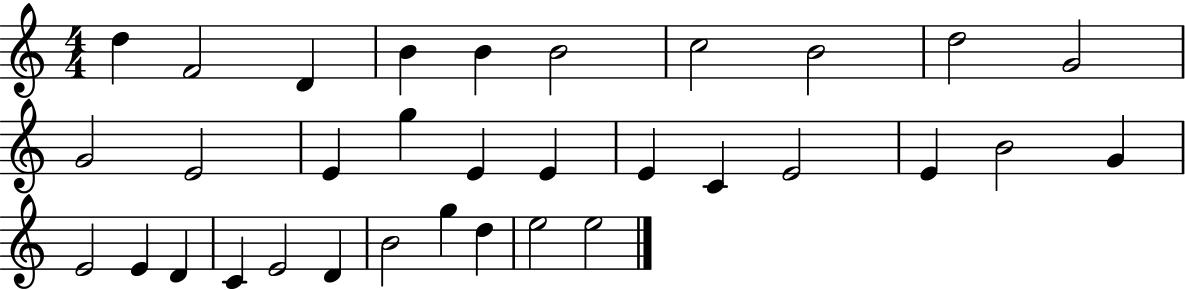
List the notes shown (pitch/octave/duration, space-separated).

D5/q F4/h D4/q B4/q B4/q B4/h C5/h B4/h D5/h G4/h G4/h E4/h E4/q G5/q E4/q E4/q E4/q C4/q E4/h E4/q B4/h G4/q E4/h E4/q D4/q C4/q E4/h D4/q B4/h G5/q D5/q E5/h E5/h